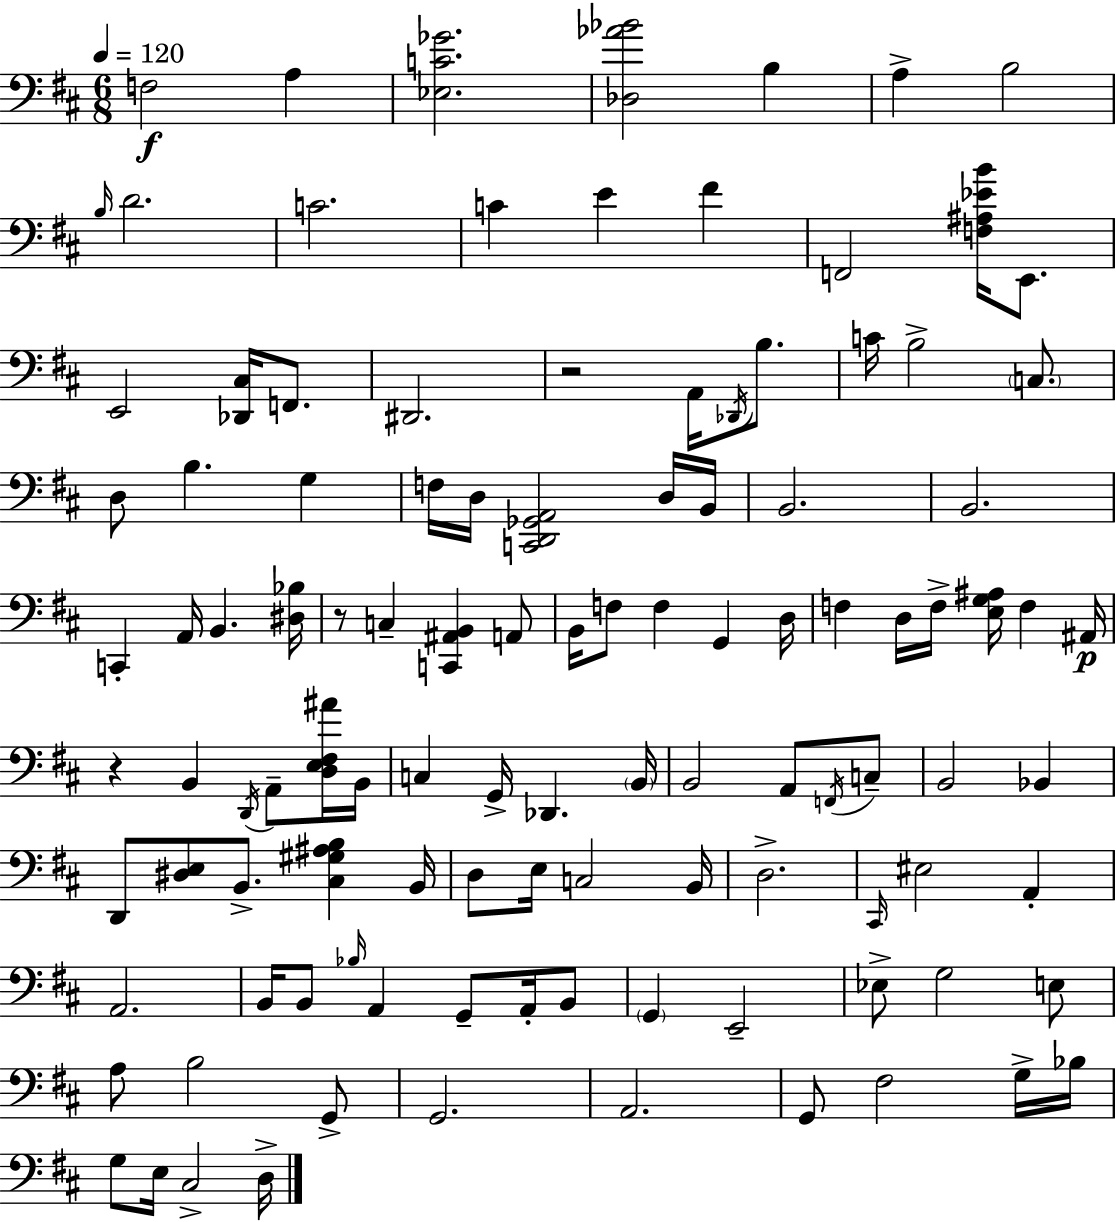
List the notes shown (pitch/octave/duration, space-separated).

F3/h A3/q [Eb3,C4,Gb4]/h. [Db3,Ab4,Bb4]/h B3/q A3/q B3/h {B3/s} D4/h. C4/h. C4/q E4/q F#4/q F2/h [F3,A#3,Eb4,B4]/s E2/e. E2/h [Db2,C#3]/s F2/e. D#2/h. R/h A2/s {Db2/s} B3/e. C4/s B3/h C3/e. D3/e B3/q. G3/q F3/s D3/s [C2,D2,Gb2,A2]/h D3/s B2/s B2/h. B2/h. C2/q A2/s B2/q. [D#3,Bb3]/s R/e C3/q [C2,A#2,B2]/q A2/e B2/s F3/e F3/q G2/q D3/s F3/q D3/s F3/s [E3,G3,A#3]/s F3/q A#2/s R/q B2/q {D2/s} A2/e [D3,E3,F#3,A#4]/s B2/s C3/q G2/s Db2/q. B2/s B2/h A2/e {F2/s} C3/e B2/h Bb2/q D2/e [D#3,E3]/e B2/e. [C#3,G#3,A#3,B3]/q B2/s D3/e E3/s C3/h B2/s D3/h. {C#2/s} E#3/h A2/q A2/h. B2/s B2/e {Bb3/s} A2/q G2/e A2/s B2/e G2/q E2/h Eb3/e G3/h E3/e A3/e B3/h G2/e G2/h. A2/h. G2/e F#3/h G3/s Bb3/s G3/e E3/s C#3/h D3/s